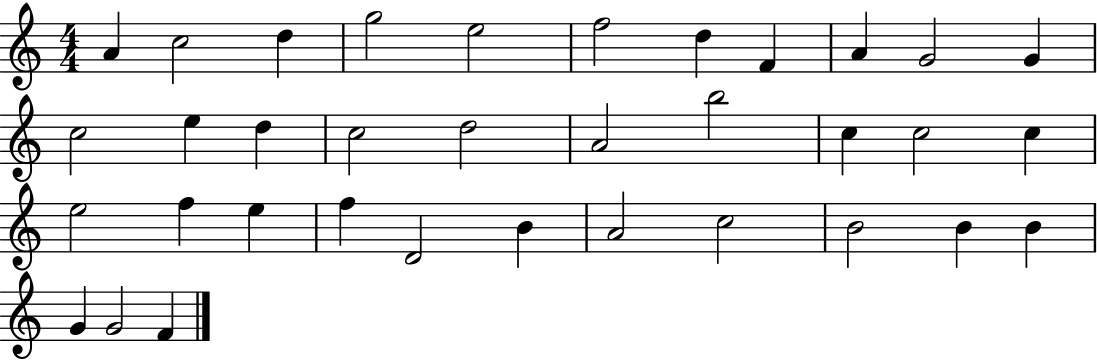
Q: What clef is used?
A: treble